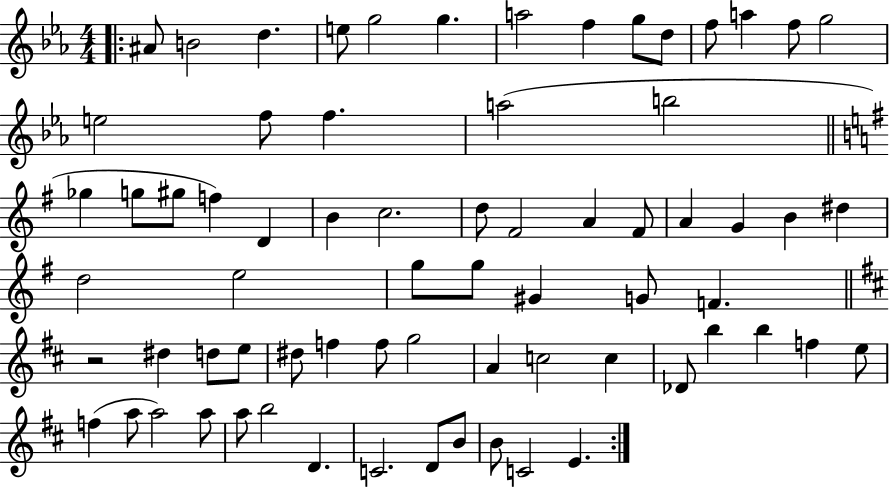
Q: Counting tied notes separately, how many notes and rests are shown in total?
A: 70